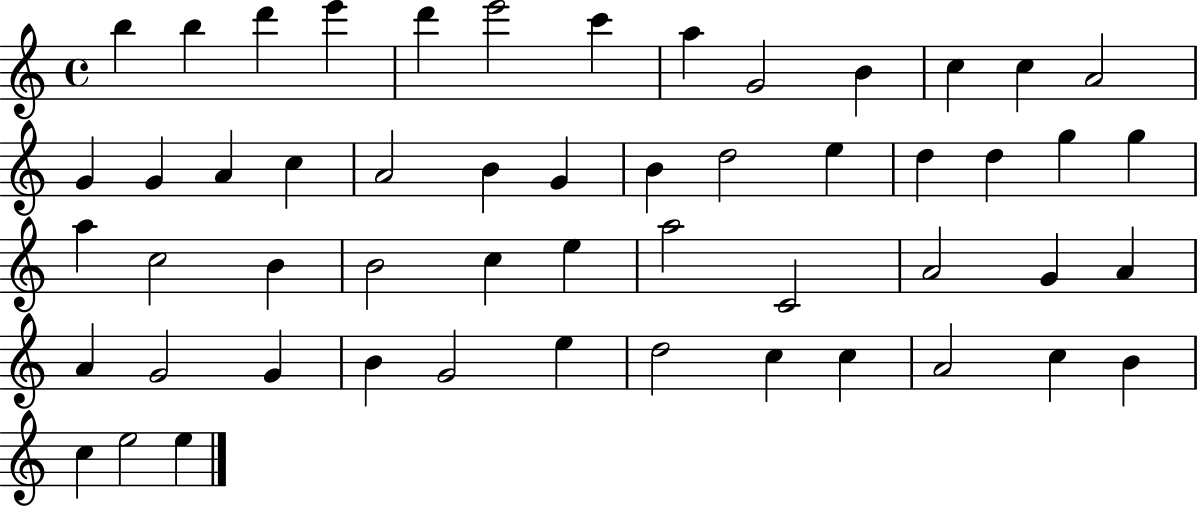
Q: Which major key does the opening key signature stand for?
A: C major